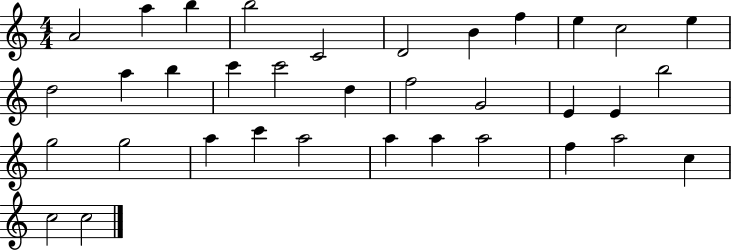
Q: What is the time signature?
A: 4/4